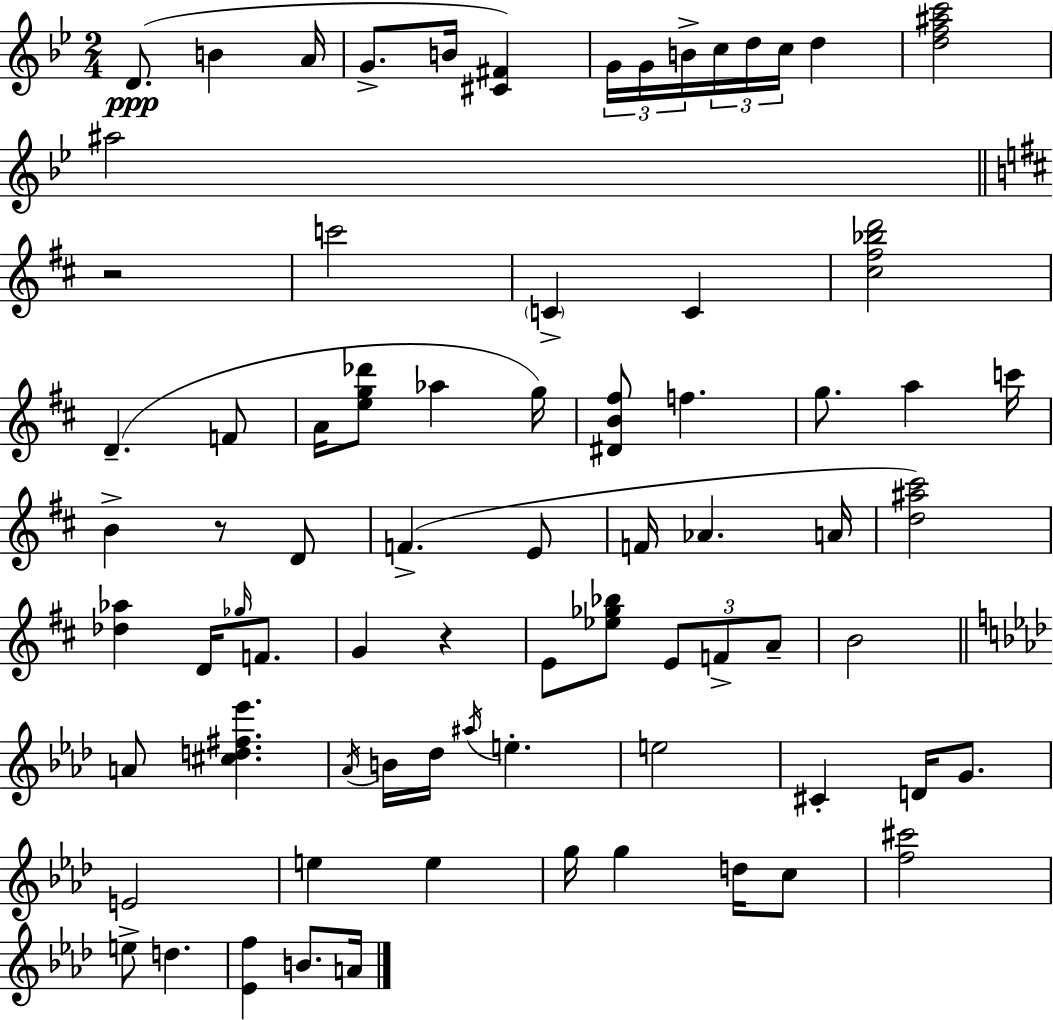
X:1
T:
M:2/4
L:1/8
K:Bb
(!ppp!D3/2 =B2 A/2 | !accent!G3/2 =B/2 [^C^F]2) | (3G/2 G/2 !accent!=B/2 (3c/2 d/2 c/2 d2 | [df^ac']4 |
^a4 ||
K:D
z4 | =c'4 | !accent!=C2 =C2 | [cf_bd']4 |
(!tenuto!D3 =F | A/2 [eg_d'] _a2 g/2) | [^DBf] =f3 | g3/2 a2 =c'/2 |
!accent!B2 z D | (!accent!=F3 E | =F/2 _A3 =A/2 | [d^ac']4) |
[_d_a]2 =D/2 {_g/2} =F3/2 | G2 z2 | E [_e_g_b] (3=E !accent!=F !tenuto!A | B4 ||
K:Fm
=A [^c=d^fe']3 | {/A/2} =B/2 d/2 {/^a/2} .=e3 | =e4 | .^C2 =D/2 G3/2 |
=E4 | =e2 =e2 | g/2 g2 =d/2 c | [f^c']4 |
!accent!=e =d3 | [Ef]2 =B3/2 =A/2 |]